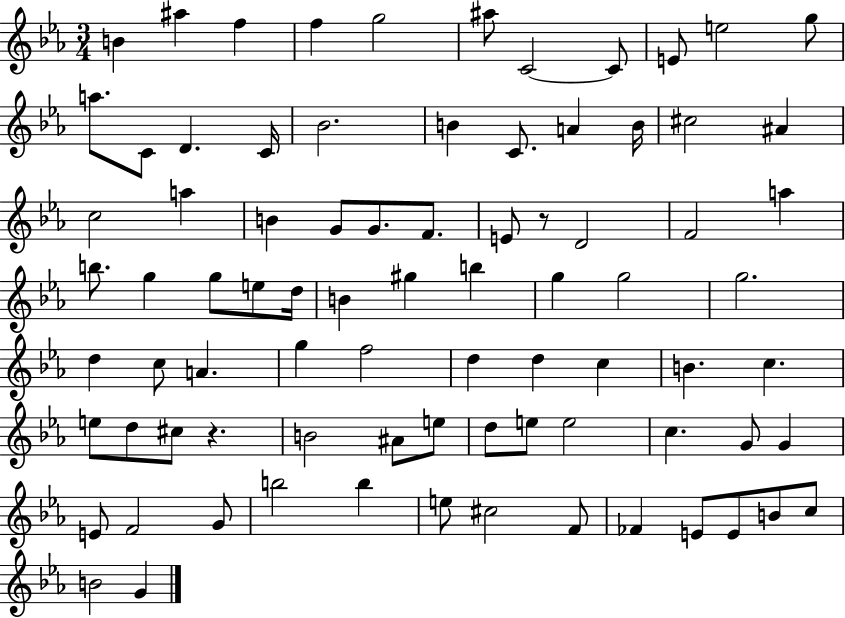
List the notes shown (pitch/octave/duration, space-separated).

B4/q A#5/q F5/q F5/q G5/h A#5/e C4/h C4/e E4/e E5/h G5/e A5/e. C4/e D4/q. C4/s Bb4/h. B4/q C4/e. A4/q B4/s C#5/h A#4/q C5/h A5/q B4/q G4/e G4/e. F4/e. E4/e R/e D4/h F4/h A5/q B5/e. G5/q G5/e E5/e D5/s B4/q G#5/q B5/q G5/q G5/h G5/h. D5/q C5/e A4/q. G5/q F5/h D5/q D5/q C5/q B4/q. C5/q. E5/e D5/e C#5/e R/q. B4/h A#4/e E5/e D5/e E5/e E5/h C5/q. G4/e G4/q E4/e F4/h G4/e B5/h B5/q E5/e C#5/h F4/e Fb4/q E4/e E4/e B4/e C5/e B4/h G4/q